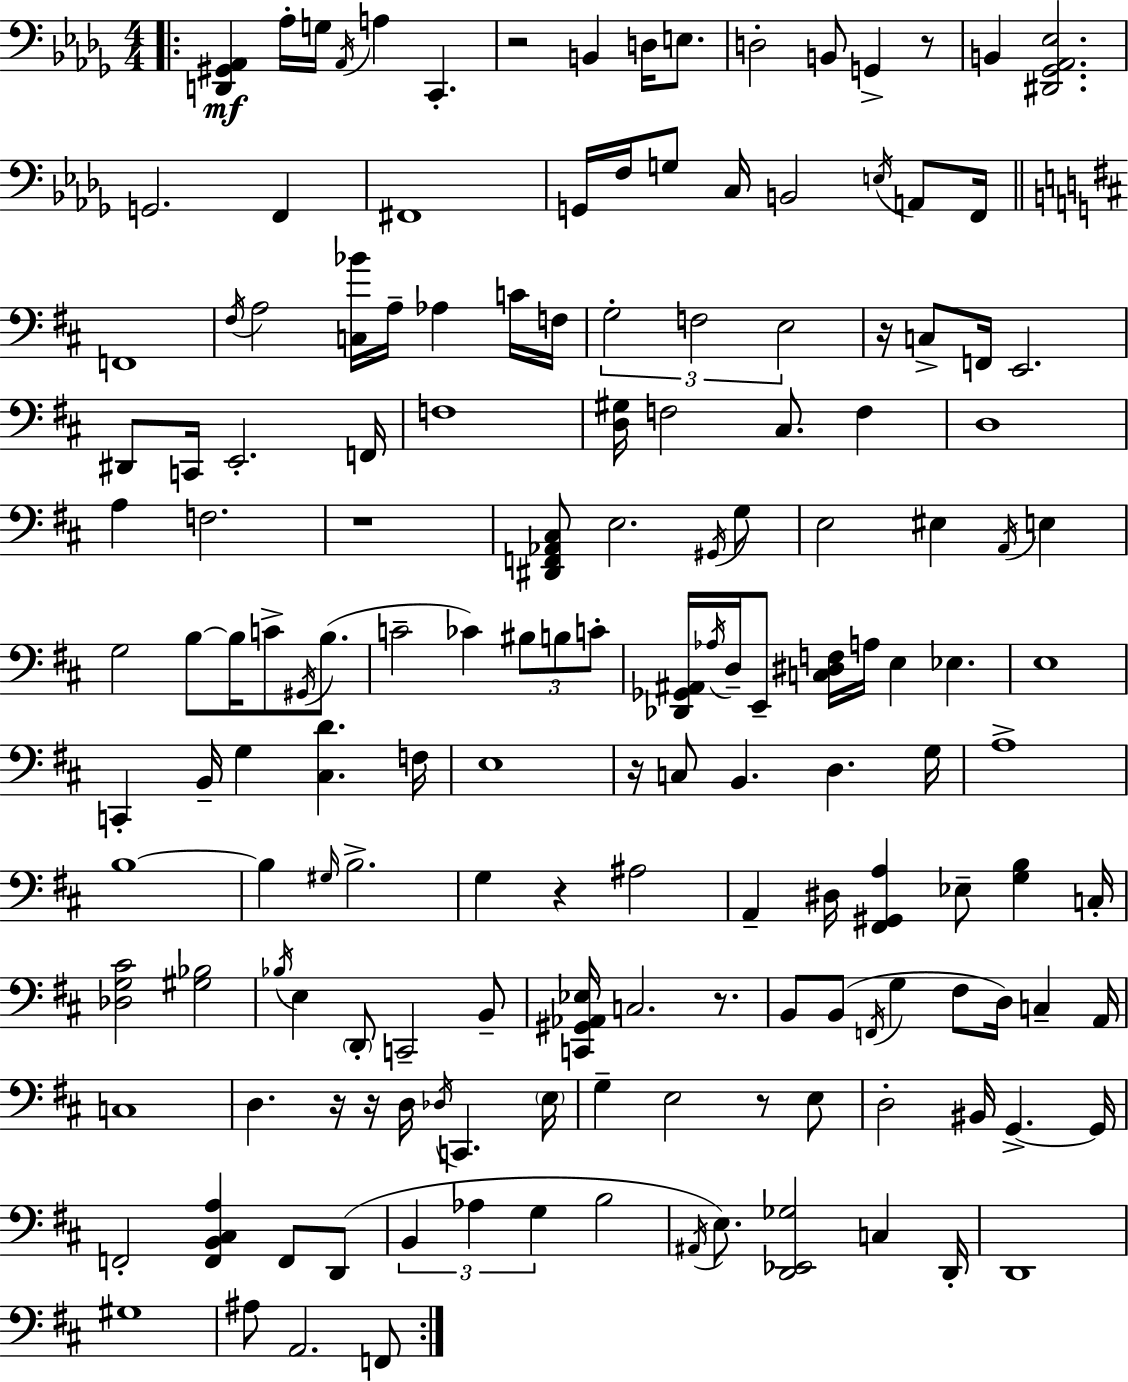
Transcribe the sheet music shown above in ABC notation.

X:1
T:
M:4/4
L:1/8
K:Bbm clef=bass
|: !mf![=D,,^G,,A,,]2 .A,/2 =G,/2 {/A,,/2} =A,2 .C,,3 | z4 =B,,2 =D,/2 =E,3/2 | .=D,4 =B,, !accent!=G,,2 z | =B,,2 [^D,,G,,A,,E,]6 |
=G,,6 F,,2 | ^F,,8 | =G,,/2 F,/2 =G, C,/2 =B,,4 {/=E,/2} =A,, F,,/2 ||
K:Bm clef=bass
=F,,8 | {/F,/2} A,4 [=C,_B]/2 !tenuto!A,/2 _A,2 =C/2 =F,/2 | (3.G,4 =F,4 E,4 | z/2 !accent!=C, =F,,/2 E,,6 |
^D,, =C,,/2 .E,,6 =F,,/2 | =F,8 | [D,^G,]/2 =F,4 C,3/2 =F,2 | D,8 |
A,2 =F,6 | z8 | [^D,,=F,,_A,,C,] E,6 {/^G,,/2} =G, | E,4 ^E,2 {/A,,/2} =E,2 |
G,4 B,- B,/2 !accent!=C {/^G,,/2} (B,3/2 | !tenuto!=C4 _C2) (3^B, =B, .=C | [_D,,_G,,^A,,]/2 {/_A,/2} !tenuto!=D,/2 !tenuto!E,, [=C,^D,=F,]/2 =A,/2 E,2 _E,3 | E,8 |
.=C,,2 !tenuto!B,,/2 G,2 [^C,D]3 =F,/2 | E,8 | z/2 =C, B,,3 D,3 G,/2 | !accent!A,8 |
B,8- | B,2 {^G,/2} !accent!B,6 | G,2 z2 ^A,4 | !tenuto!A,,2 ^D,/2 [F,,^G,,A,]2 !tenuto!_E, [=G,B,]2 .=C,/2 |
[_D,G,C]4 [^G,_B,]4 | {/_B,/2} E,2 .D,, !tenuto!=C,,4 !tenuto!=B,, | [=C,,^G,,_A,,_E,]/2 =C,6 z3/2 | B,, (B,, {/=F,,/2} G,2 ^F, D,/2) !tenuto!=C,2 A,,/2 |
=C,8 | D,3 z/2 z/2 D,/2 {/_D,/2} =C,,3 E,/2 | !tenuto!G,2 E,4 z E, | .D,4 ^B,,/2 !accent!G,,3- G,,/2 |
.=F,,4 [=F,,B,,C,A,]2 =F,, (D,, | (3B,,2 _A,2 G,2 B,4 | {/^A,,/2} E,3/2) [D,,_E,,_G,]4 =C,2 .D,,/2 | D,,8 |
^G,8 | ^A, =A,,6 =F,, :|